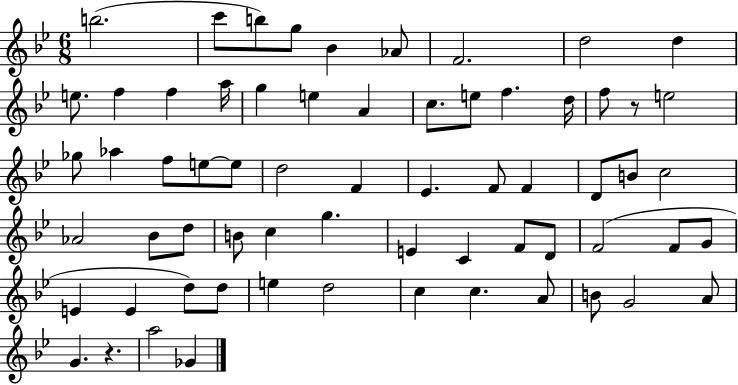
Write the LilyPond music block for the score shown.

{
  \clef treble
  \numericTimeSignature
  \time 6/8
  \key bes \major
  b''2.( | c'''8 b''8) g''8 bes'4 aes'8 | f'2. | d''2 d''4 | \break e''8. f''4 f''4 a''16 | g''4 e''4 a'4 | c''8. e''8 f''4. d''16 | f''8 r8 e''2 | \break ges''8 aes''4 f''8 e''8~ e''8 | d''2 f'4 | ees'4. f'8 f'4 | d'8 b'8 c''2 | \break aes'2 bes'8 d''8 | b'8 c''4 g''4. | e'4 c'4 f'8 d'8 | f'2( f'8 g'8 | \break e'4 e'4 d''8) d''8 | e''4 d''2 | c''4 c''4. a'8 | b'8 g'2 a'8 | \break g'4. r4. | a''2 ges'4 | \bar "|."
}